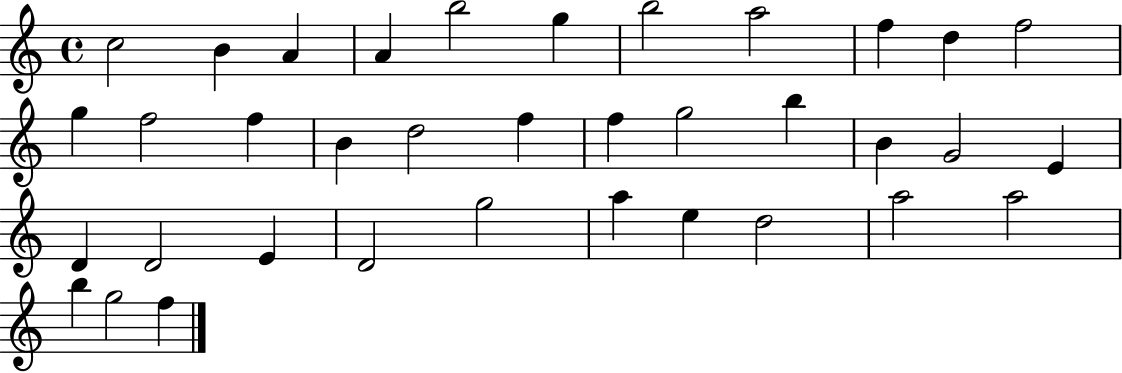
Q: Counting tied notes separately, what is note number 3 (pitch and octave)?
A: A4